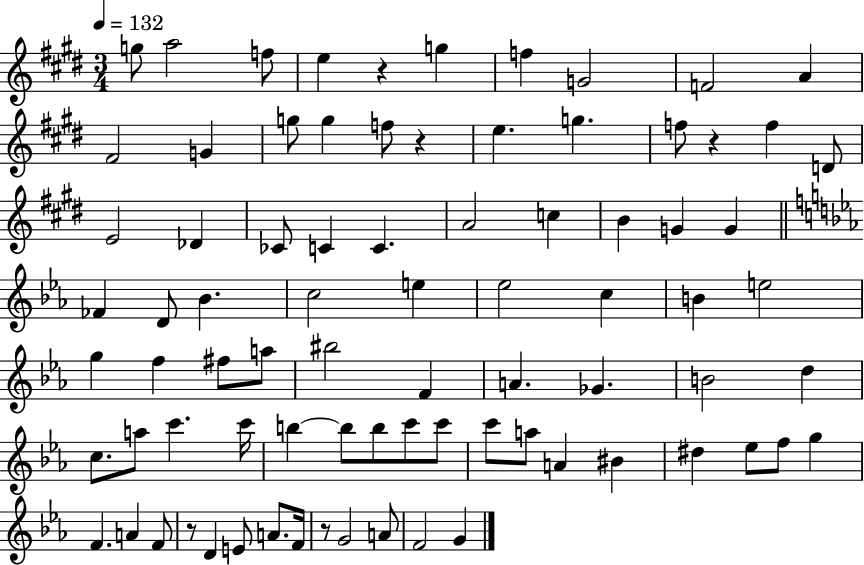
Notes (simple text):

G5/e A5/h F5/e E5/q R/q G5/q F5/q G4/h F4/h A4/q F#4/h G4/q G5/e G5/q F5/e R/q E5/q. G5/q. F5/e R/q F5/q D4/e E4/h Db4/q Cb4/e C4/q C4/q. A4/h C5/q B4/q G4/q G4/q Fb4/q D4/e Bb4/q. C5/h E5/q Eb5/h C5/q B4/q E5/h G5/q F5/q F#5/e A5/e B#5/h F4/q A4/q. Gb4/q. B4/h D5/q C5/e. A5/e C6/q. C6/s B5/q B5/e B5/e C6/e C6/e C6/e A5/e A4/q B#4/q D#5/q Eb5/e F5/e G5/q F4/q. A4/q F4/e R/e D4/q E4/e A4/e. F4/s R/e G4/h A4/e F4/h G4/q